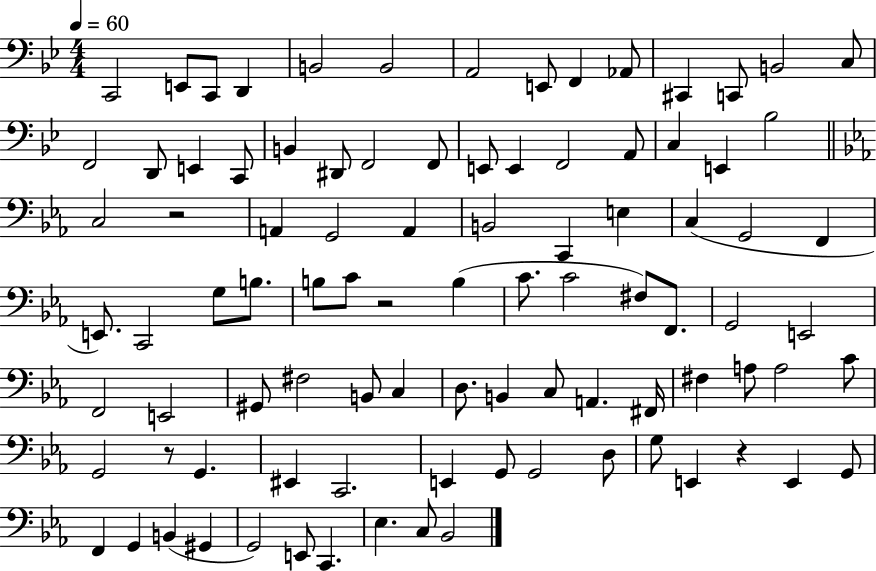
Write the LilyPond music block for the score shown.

{
  \clef bass
  \numericTimeSignature
  \time 4/4
  \key bes \major
  \tempo 4 = 60
  c,2 e,8 c,8 d,4 | b,2 b,2 | a,2 e,8 f,4 aes,8 | cis,4 c,8 b,2 c8 | \break f,2 d,8 e,4 c,8 | b,4 dis,8 f,2 f,8 | e,8 e,4 f,2 a,8 | c4 e,4 bes2 | \break \bar "||" \break \key c \minor c2 r2 | a,4 g,2 a,4 | b,2 c,4 e4 | c4( g,2 f,4 | \break e,8.) c,2 g8 b8. | b8 c'8 r2 b4( | c'8. c'2 fis8) f,8. | g,2 e,2 | \break f,2 e,2 | gis,8 fis2 b,8 c4 | d8. b,4 c8 a,4. fis,16 | fis4 a8 a2 c'8 | \break g,2 r8 g,4. | eis,4 c,2. | e,4 g,8 g,2 d8 | g8 e,4 r4 e,4 g,8 | \break f,4 g,4 b,4( gis,4 | g,2) e,8 c,4. | ees4. c8 bes,2 | \bar "|."
}